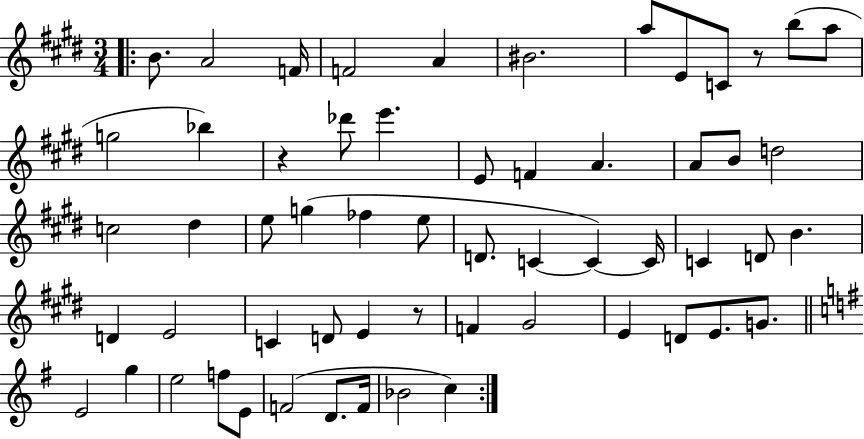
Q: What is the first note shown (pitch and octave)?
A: B4